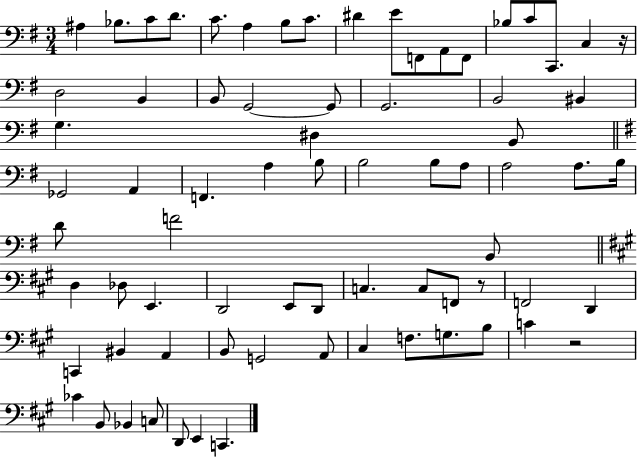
{
  \clef bass
  \numericTimeSignature
  \time 3/4
  \key g \major
  ais4 bes8. c'8 d'8. | c'8. a4 b8 c'8. | dis'4 e'8 f,8 a,8 f,8 | bes8 c'8 c,8. c4 r16 | \break d2 b,4 | b,8 g,2~ g,8 | g,2. | b,2 bis,4 | \break g4. dis4 b,8 | \bar "||" \break \key e \minor ges,2 a,4 | f,4. a4 b8 | b2 b8 a8 | a2 a8. b16 | \break d'8 f'2 b,8 | \bar "||" \break \key a \major d4 des8 e,4. | d,2 e,8 d,8 | c4. c8 f,8 r8 | f,2 d,4 | \break c,4 bis,4 a,4 | b,8 g,2 a,8 | cis4 f8. g8. b8 | c'4 r2 | \break ces'4 b,8 bes,4 c8 | d,8 e,4 c,4. | \bar "|."
}